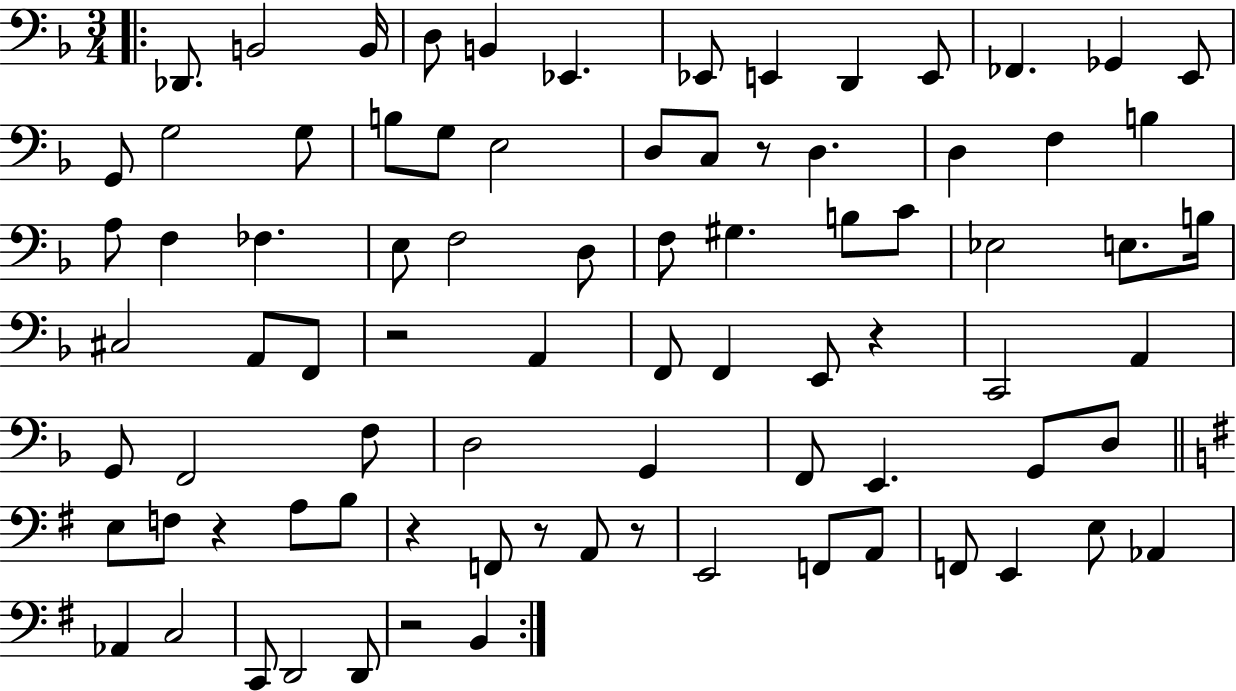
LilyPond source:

{
  \clef bass
  \numericTimeSignature
  \time 3/4
  \key f \major
  \repeat volta 2 { \bar ".|:" des,8. b,2 b,16 | d8 b,4 ees,4. | ees,8 e,4 d,4 e,8 | fes,4. ges,4 e,8 | \break g,8 g2 g8 | b8 g8 e2 | d8 c8 r8 d4. | d4 f4 b4 | \break a8 f4 fes4. | e8 f2 d8 | f8 gis4. b8 c'8 | ees2 e8. b16 | \break cis2 a,8 f,8 | r2 a,4 | f,8 f,4 e,8 r4 | c,2 a,4 | \break g,8 f,2 f8 | d2 g,4 | f,8 e,4. g,8 d8 | \bar "||" \break \key g \major e8 f8 r4 a8 b8 | r4 f,8 r8 a,8 r8 | e,2 f,8 a,8 | f,8 e,4 e8 aes,4 | \break aes,4 c2 | c,8 d,2 d,8 | r2 b,4 | }
}